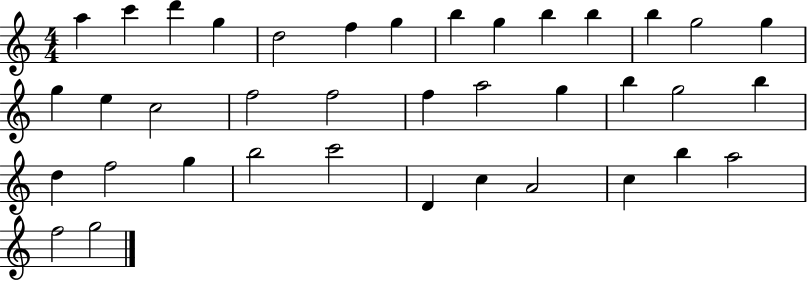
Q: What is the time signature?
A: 4/4